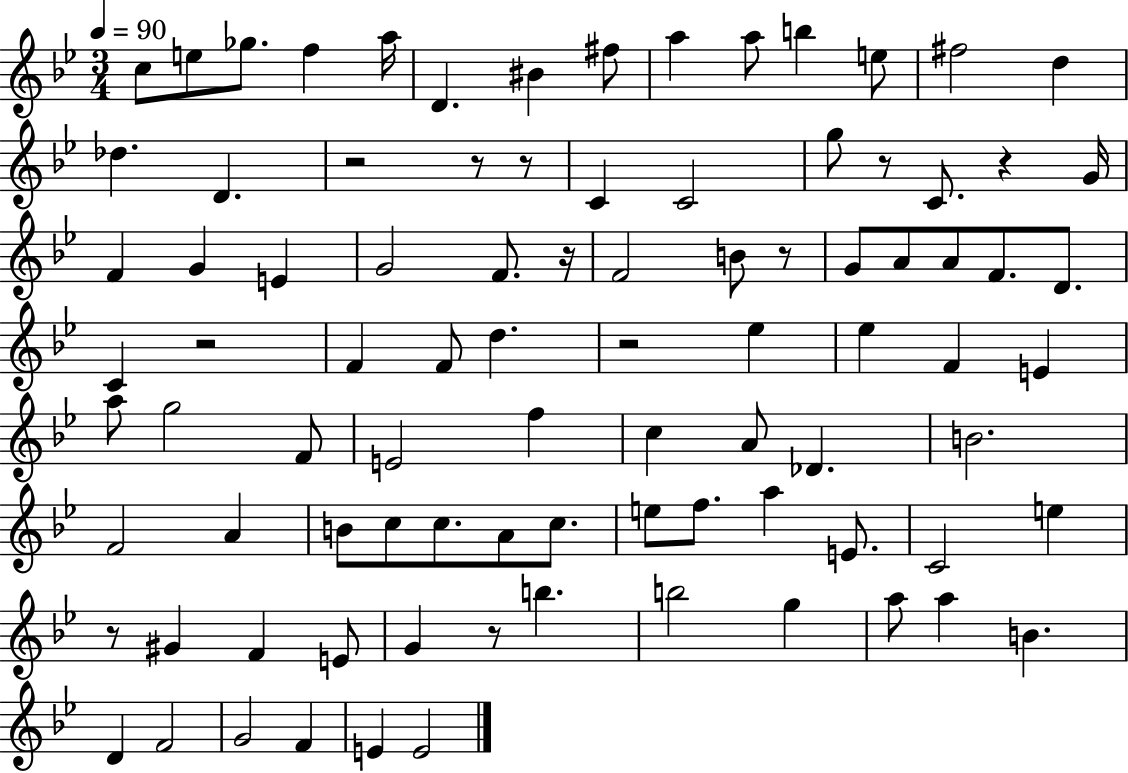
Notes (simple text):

C5/e E5/e Gb5/e. F5/q A5/s D4/q. B#4/q F#5/e A5/q A5/e B5/q E5/e F#5/h D5/q Db5/q. D4/q. R/h R/e R/e C4/q C4/h G5/e R/e C4/e. R/q G4/s F4/q G4/q E4/q G4/h F4/e. R/s F4/h B4/e R/e G4/e A4/e A4/e F4/e. D4/e. C4/q R/h F4/q F4/e D5/q. R/h Eb5/q Eb5/q F4/q E4/q A5/e G5/h F4/e E4/h F5/q C5/q A4/e Db4/q. B4/h. F4/h A4/q B4/e C5/e C5/e. A4/e C5/e. E5/e F5/e. A5/q E4/e. C4/h E5/q R/e G#4/q F4/q E4/e G4/q R/e B5/q. B5/h G5/q A5/e A5/q B4/q. D4/q F4/h G4/h F4/q E4/q E4/h